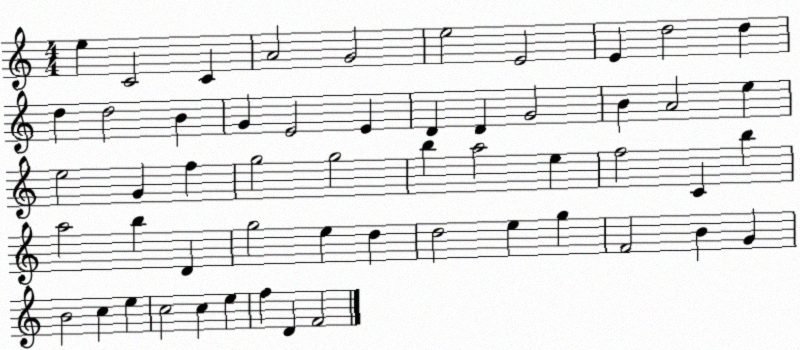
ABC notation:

X:1
T:
M:4/4
L:1/8
K:C
e2 C4 C2 | A4 G4 | e4 E4 | E2 d4 d2 |
d2 d4 B2 | G2 E4 E2 | D2 D2 G4 | B2 A4 e2 |
e4 G2 f2 | g4 g4 | b2 a4 e2 | f4 C2 b2 |
a4 b2 D2 | g4 e2 d2 | d4 e2 g2 | F4 B2 G2 |
B4 c2 e2 | c4 c2 e2 | f2 D2 F4 |]